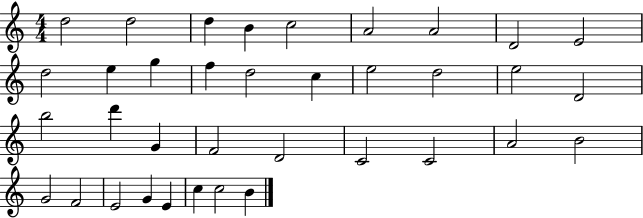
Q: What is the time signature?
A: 4/4